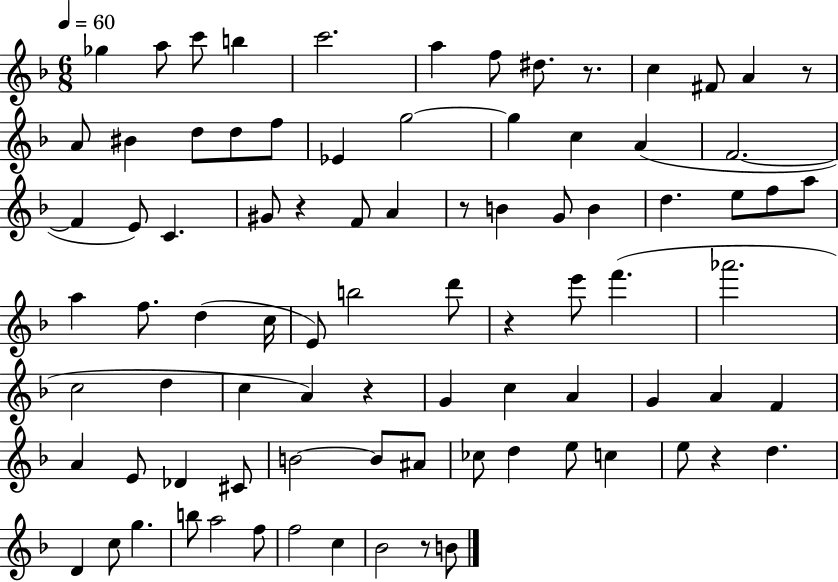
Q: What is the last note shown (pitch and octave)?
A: B4